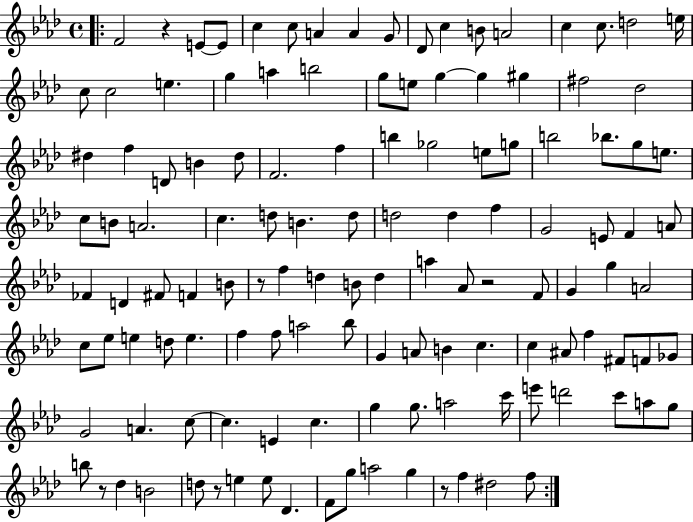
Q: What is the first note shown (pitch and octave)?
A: F4